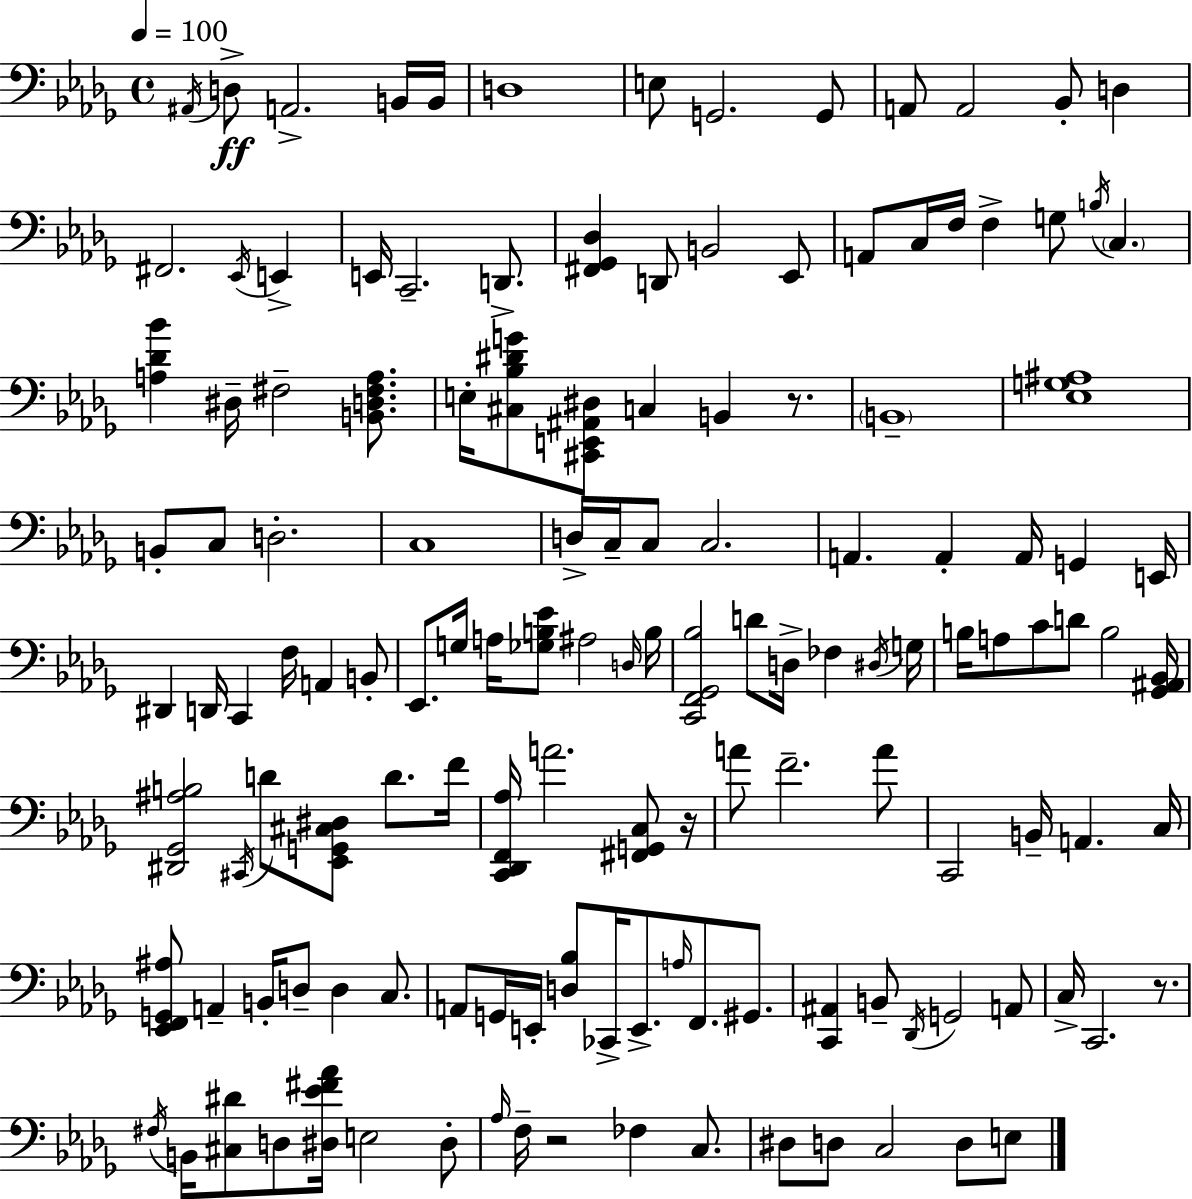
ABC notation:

X:1
T:
M:C
L:1/8
Q:1/4=100
K:Bbm clef=bass
{/^A,,/2} !ff!!accent!=D, !accent!=A,,6 =B,,/2 =B,,/2 | =D,8 | =E, =G,,6 =G,, | =A,, =A,,4 .B,, =D,2 |
^F,,6 {/E,,/2} !accent!=E,,2 | =E,,/2 !tenuto!C,,6 !accent!=D,,3/2 | [^F,,G,,D,]2 =D,, =B,,4 E,, | =A,, C,/2 F,/2 !accent!F,2 =G, {/=B,/2} C,3 |
[=A,DB]2 !tenuto!^D,/2 !tenuto!^F,4 [=B,,=D,^F,=A,]3/2 | .=E,/2 [^C,B,^D=G] [^C,,=E,,^A,,^D,] =C,2 =B,,2 z3/2 | !tenuto!=B,,8 | [E,=G,^A,]8 |
.=B,, C, .=D,6 | C,8 | !accent!=D,/2 !tenuto!C,/2 C, C,6 | =A,,3 .=A,,2 =A,,/2 =G,,2 =E,,/2 |
^D,,2 =D,,/2 C,,2 F,/2 =A,,2 .=B,, | E,,3/2 =G,/2 =A,/2 [_G,=B,E] ^A,4 {=D,/2} =B,/2 | [C,,F,,G,,B,]4 =D !accent!=D,/2 _F,2 {/^D,/2} =G,/2 | =B,/2 =A, C =D =B,4 [G,,^A,,_B,,]/2 |
[^D,,G,,^A,=B,]4 {/^C,,/2} =D [E,,=G,,^C,^D,] =D3/2 F/2 | [C,,D,,F,,A,]/2 =A6 [^F,,=G,,C,] z/2 | =A !tenuto!F6 =A | C,,4 !tenuto!=B,,/2 =A,,3 C,/2 |
[E,,F,,=G,,^A,] !tenuto!=A,,2 .=B,,/2 !tenuto!=D, =D,2 C,3/2 | =A,, =G,,/2 .=E,,/2 [=D,B,] !accent!_C,,/2 !accent!=E,,3/2 {=A,/2} F,,3/2 ^G,,3/2 | [C,,^A,,]2 !tenuto!=B,, {/D,,/2} =G,,4 =A,, | !accent!C,/2 C,,6 z3/2 |
{/^F,/2} =B,,/2 [^C,^D] =D, [^D,E^FA]/2 =E,4 .^D, | {A,/2} !tenuto!F,/2 z4 _F,2 C,3/2 | ^D, =D, C,4 =D, =E, |]